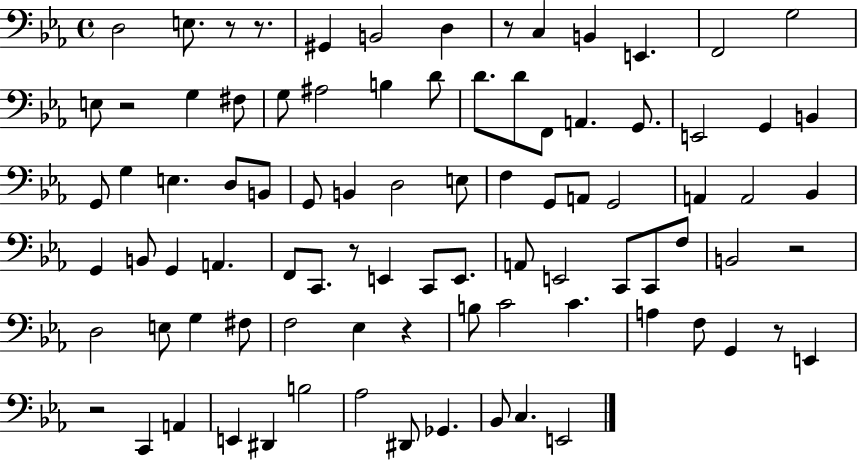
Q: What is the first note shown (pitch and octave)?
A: D3